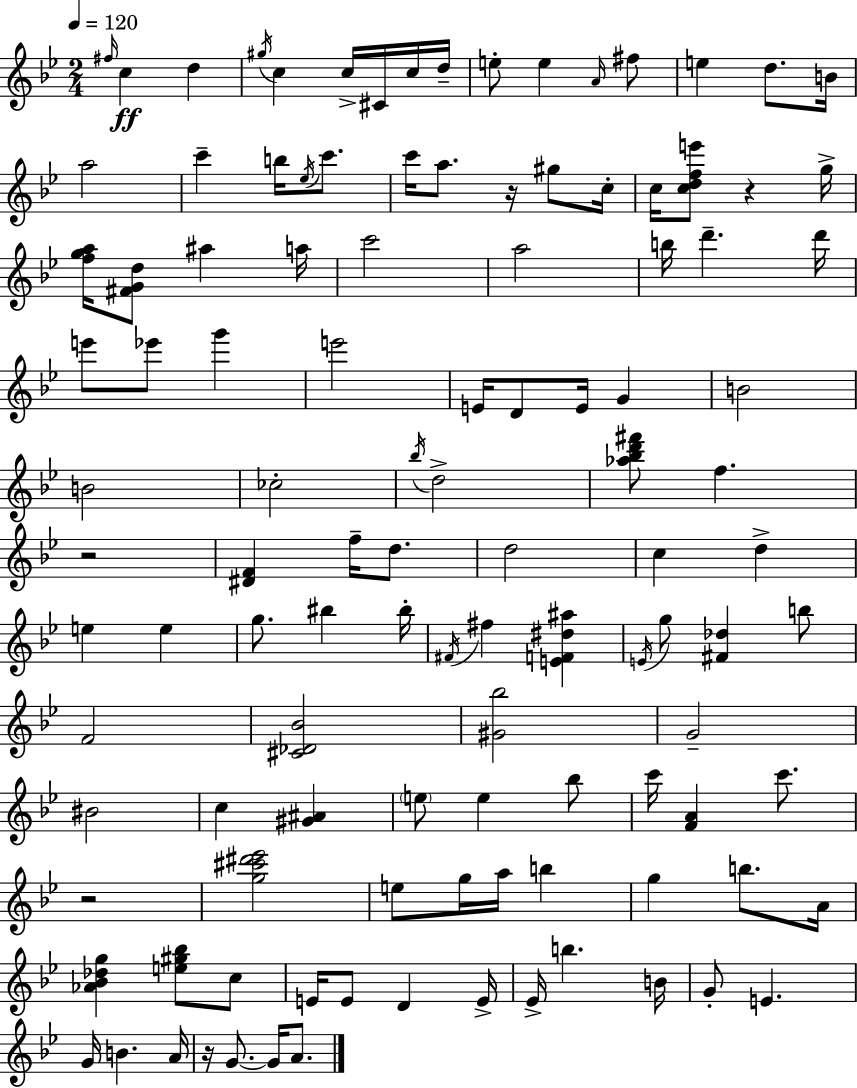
X:1
T:
M:2/4
L:1/8
Q:1/4=120
K:Gm
{^f/2} !ff!c2 d2 | {/^g/2} c2 !accent!c/2 ^C/2 =c/2 !tenuto!d/2 | .=e =e2 {A/2} ^f | =e2 d3/2 =B/2 |
a4 | !tenuto!c'2 =b/2 {/e/2} c'3/2 | c'/2 a3/2 z/2 ^g .c/2 | c/2 [cdf=e'] z2 !accent!g/2 |
[fga]/2 [^FGd] ^a2 =a/2 | c'4 | a4 | =b/2 !tenuto!d'3 d'/2 |
=e' _e' g'2 | =e'4 | =E/2 D =E/2 G2 | =B4 |
=B4 | ._c4 | {/b/2} !accent!d4 | [_abd'^f'] =f3 |
z4 | [^DF]2 !tenuto!f/2 =d3/2 | d4 | c2 !accent!d2 |
=e2 =e2 | g3/2 ^b2 .^b/2 | {/^F/2} ^f2 [=E=F^d^a]2 | {/=E/2} g [^F_d]2 =b |
F4 | [^C_DB]4 | [^Gb]4 | !tenuto!G4 |
^B4 | c2 [^G^A]2 | =e =e2 b | c'/2 [FA]2 c'3/2 |
z4 | [g^c'^d'e']4 | =e g/2 a/2 =b2 | g2 =b3/2 A/2 |
[_AB_dg]2 [=e^gb] c | =E/2 =E D2 !accent!=E/2 | !accent!E/2 =b3 =B/2 | .G =E3 |
G/2 =B3 A/2 | z/2 G3/2- G/2 A3/2 |]